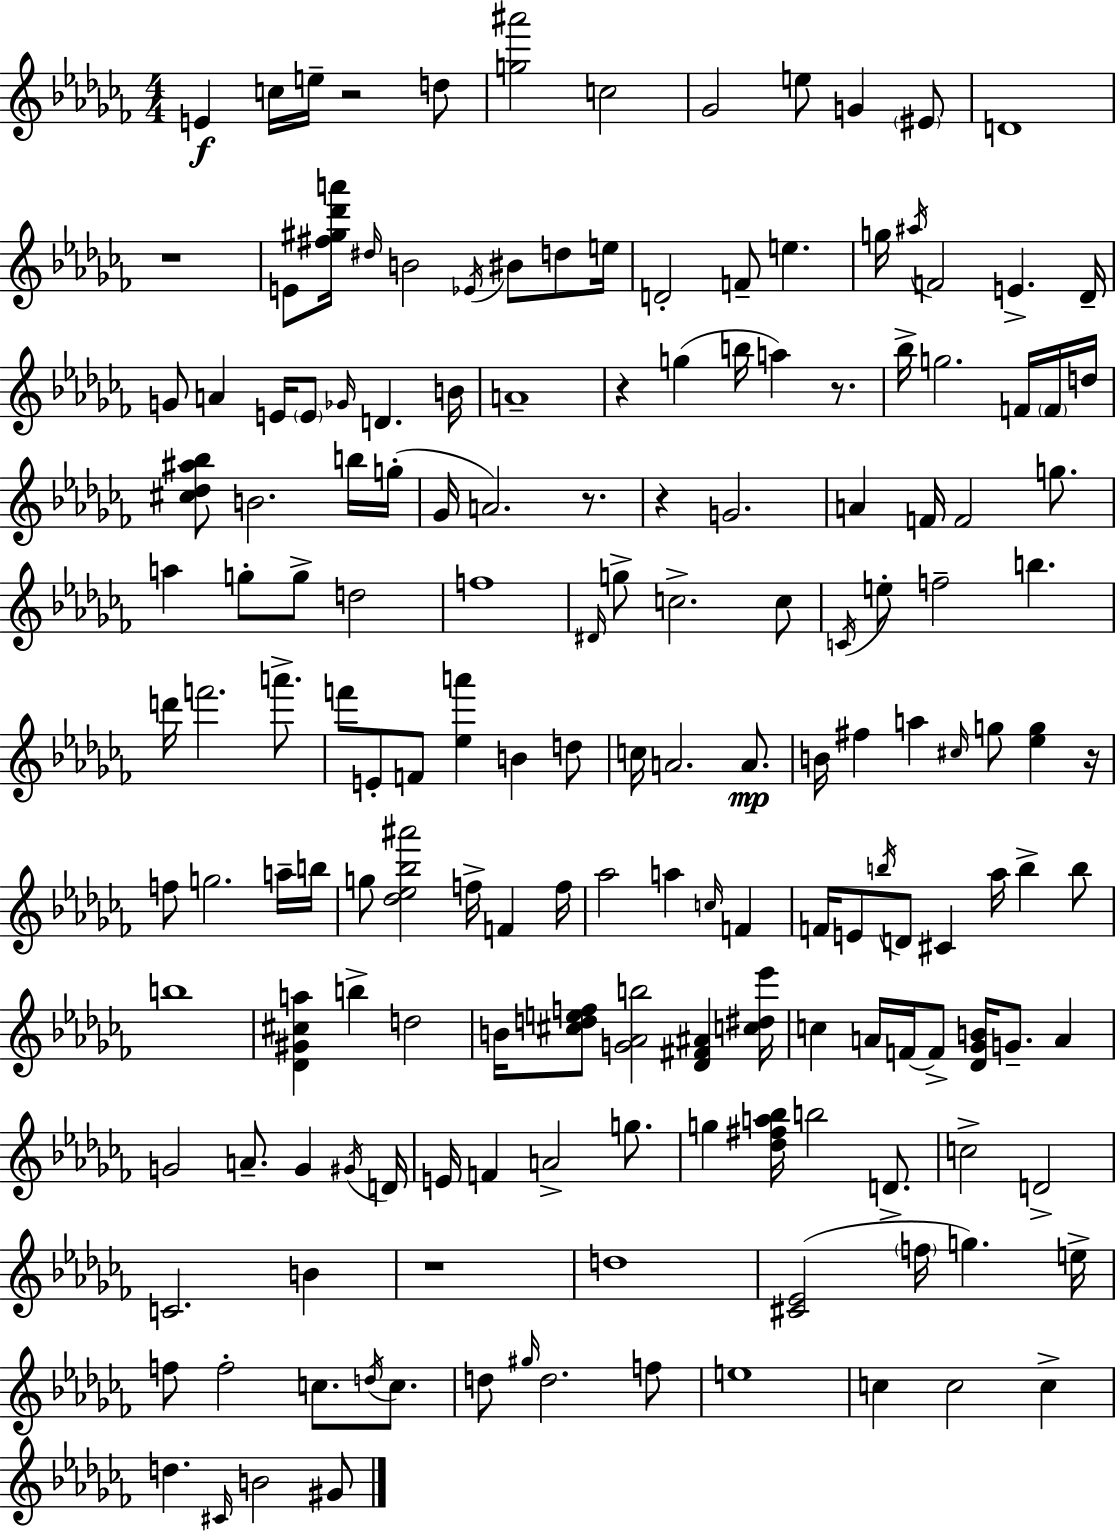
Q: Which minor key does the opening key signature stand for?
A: Ab minor